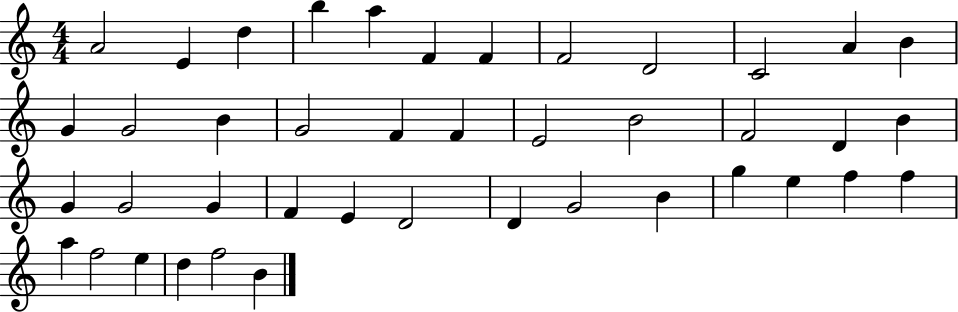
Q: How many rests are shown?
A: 0